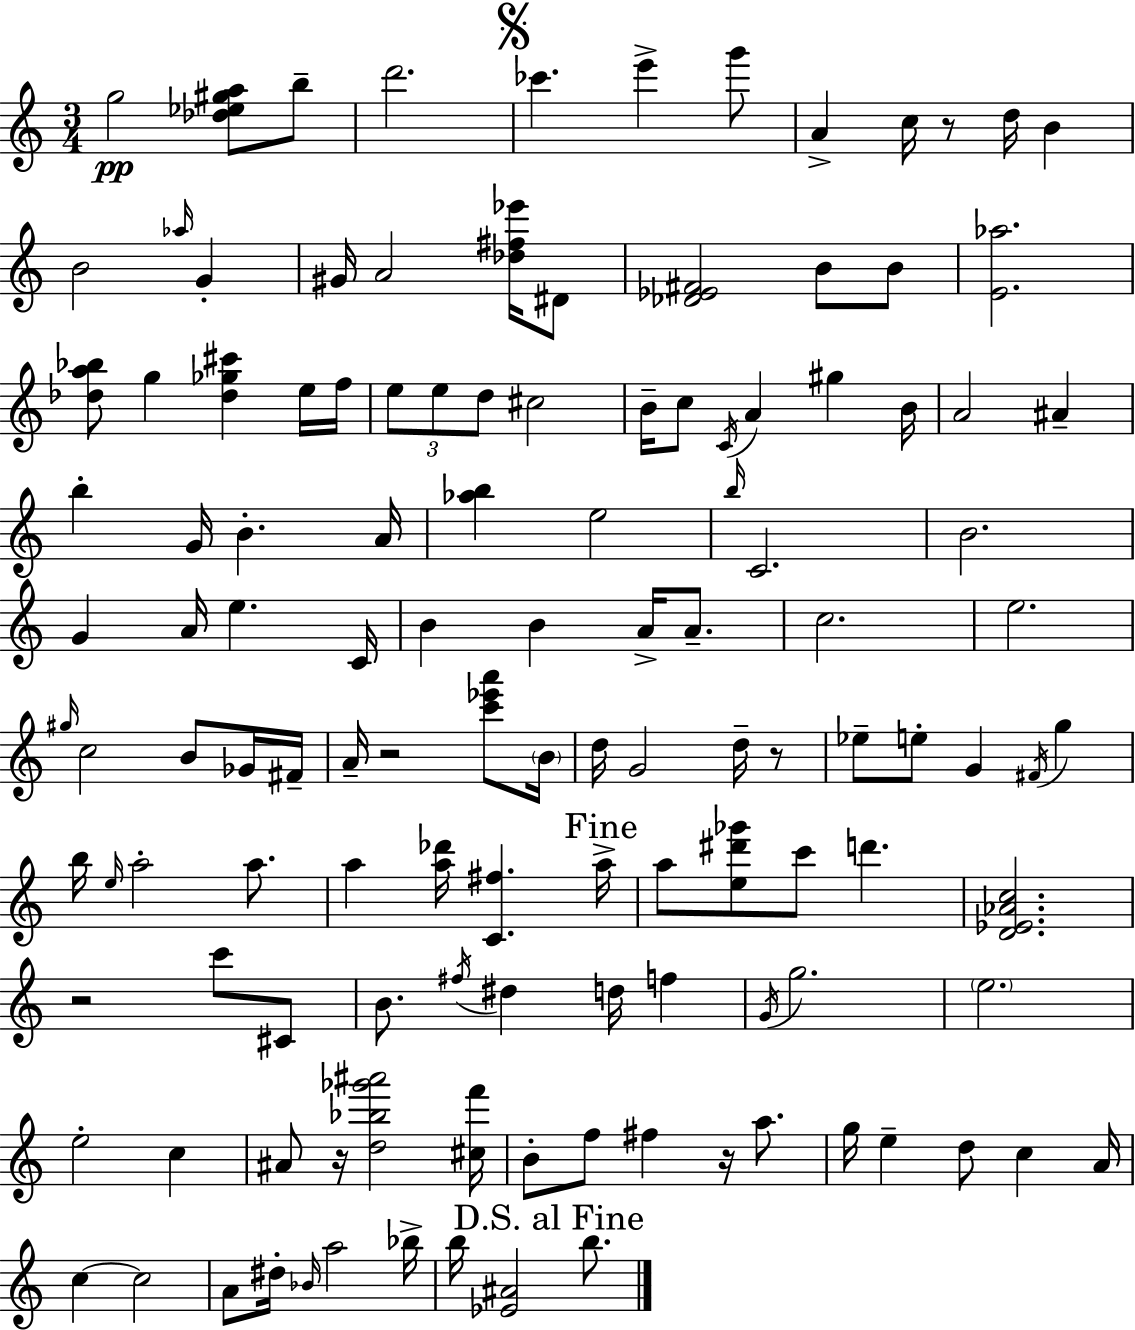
{
  \clef treble
  \numericTimeSignature
  \time 3/4
  \key c \major
  g''2\pp <des'' ees'' gis'' a''>8 b''8-- | d'''2. | \mark \markup { \musicglyph "scripts.segno" } ces'''4. e'''4-> g'''8 | a'4-> c''16 r8 d''16 b'4 | \break b'2 \grace { aes''16 } g'4-. | gis'16 a'2 <des'' fis'' ees'''>16 dis'8 | <des' ees' fis'>2 b'8 b'8 | <e' aes''>2. | \break <des'' a'' bes''>8 g''4 <des'' ges'' cis'''>4 e''16 f''16 | \tuplet 3/2 { e''8 e''8 d''8 } cis''2 | b'16-- c''8 \acciaccatura { c'16 } a'4 gis''4 b'16 | a'2 ais'4-- | \break b''4-. g'16 b'4.-. a'16 | <aes'' b''>4 e''2 | \grace { b''16 } c'2. | b'2. | \break g'4 a'16 e''4. c'16 | b'4 b'4 a'16-> a'8.-- | c''2. | e''2. | \break \grace { gis''16 } c''2 b'8 ges'16 fis'16-- | a'16-- r2 <c''' ees''' a'''>8 \parenthesize b'16 | d''16 g'2 d''16-- r8 | ees''8-- e''8-. g'4 \acciaccatura { fis'16 } g''4 | \break b''16 \grace { e''16 } a''2-. a''8. | a''4 <a'' des'''>16 <c' fis''>4. a''16-> | \once \override Score.RehearsalMark.break-visibility = #begin-of-line-invisible \once \override Score.RehearsalMark.self-alignment-X = #RIGHT \mark "Fine" a''8 <e'' dis''' ges'''>8 c'''8 d'''4. | <d' ees' aes' c''>2. | \break r2 c'''8 cis'8 | b'8. \acciaccatura { fis''16 } dis''4 d''16 f''4 | \acciaccatura { g'16 } g''2. | \parenthesize e''2. | \break e''2-. c''4 | ais'8 r16 <d'' bes'' ges''' ais'''>2 <cis'' f'''>16 | b'8-. f''8 fis''4 r16 a''8. | g''16 e''4-- d''8 c''4 a'16 | \break c''4~ c''2 | a'8 dis''16-. \grace { bes'16 } a''2 bes''16-> | b''16 <ees' ais'>2 b''8. | \once \override Score.RehearsalMark.break-visibility = #begin-of-line-invisible \once \override Score.RehearsalMark.self-alignment-X = #RIGHT \mark "D.S. al Fine" \bar "|."
}